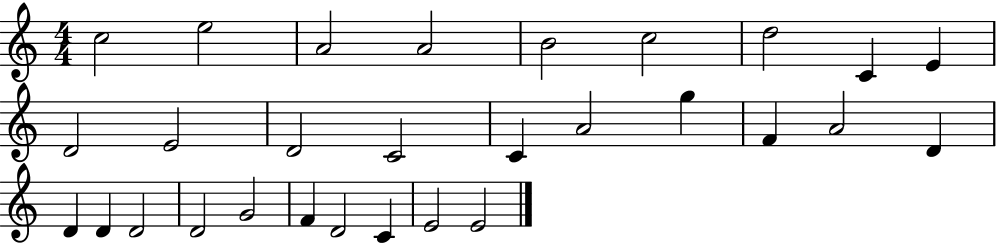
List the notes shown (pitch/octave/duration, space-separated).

C5/h E5/h A4/h A4/h B4/h C5/h D5/h C4/q E4/q D4/h E4/h D4/h C4/h C4/q A4/h G5/q F4/q A4/h D4/q D4/q D4/q D4/h D4/h G4/h F4/q D4/h C4/q E4/h E4/h